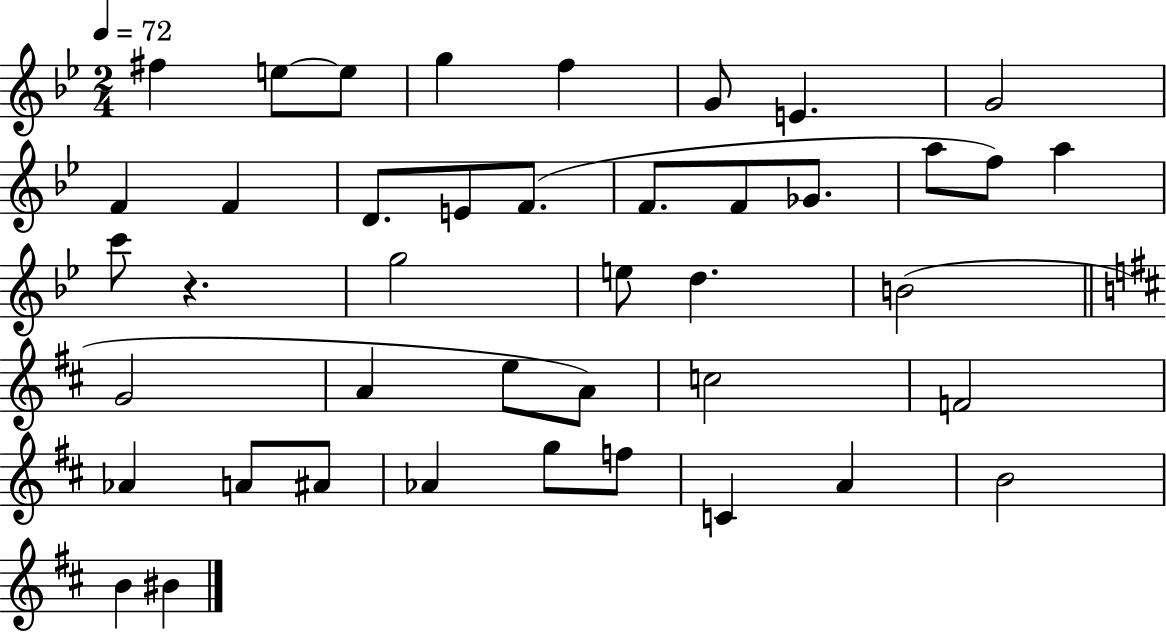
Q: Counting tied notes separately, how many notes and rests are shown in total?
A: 42